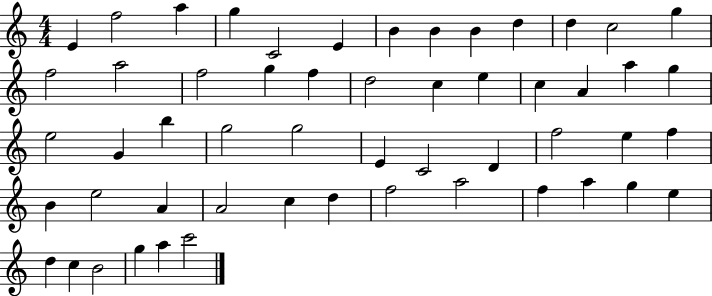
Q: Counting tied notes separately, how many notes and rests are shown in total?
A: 54